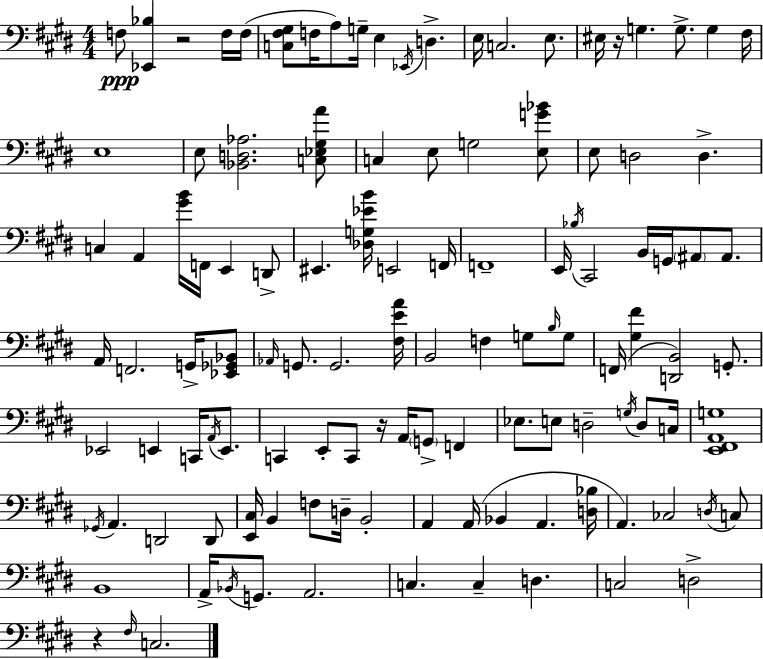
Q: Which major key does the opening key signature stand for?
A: E major